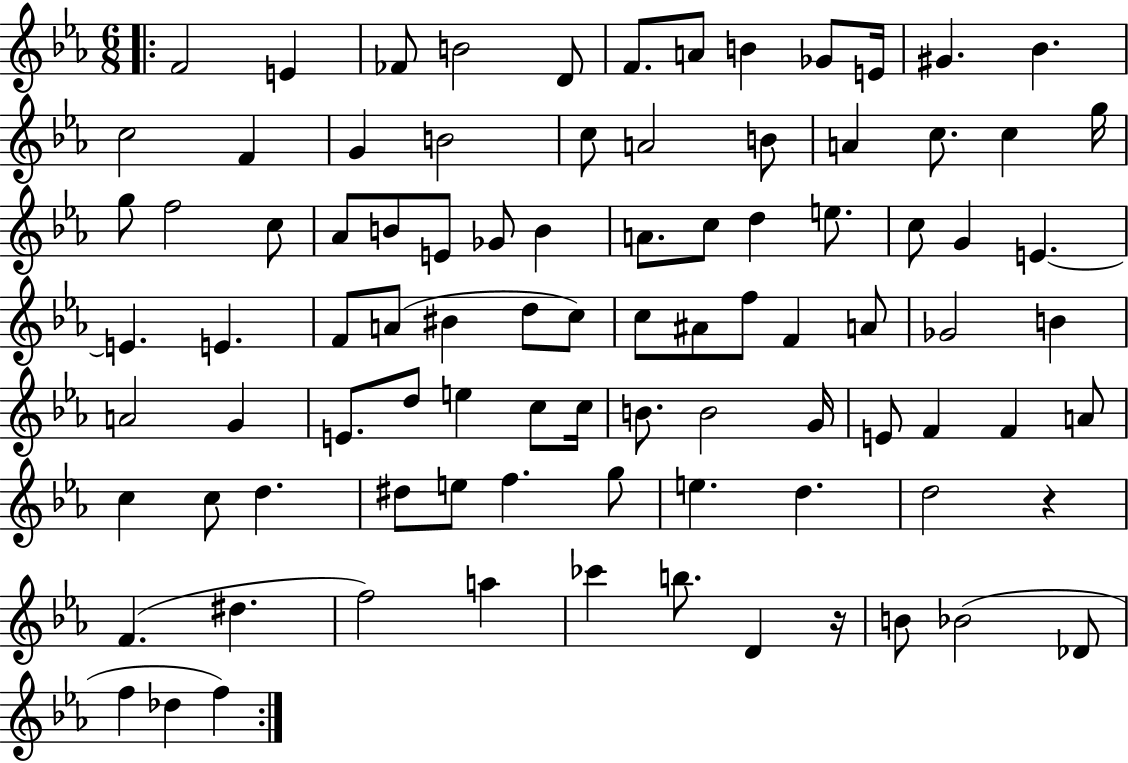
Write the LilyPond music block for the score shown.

{
  \clef treble
  \numericTimeSignature
  \time 6/8
  \key ees \major
  \repeat volta 2 { \bar ".|:" f'2 e'4 | fes'8 b'2 d'8 | f'8. a'8 b'4 ges'8 e'16 | gis'4. bes'4. | \break c''2 f'4 | g'4 b'2 | c''8 a'2 b'8 | a'4 c''8. c''4 g''16 | \break g''8 f''2 c''8 | aes'8 b'8 e'8 ges'8 b'4 | a'8. c''8 d''4 e''8. | c''8 g'4 e'4.~ | \break e'4. e'4. | f'8 a'8( bis'4 d''8 c''8) | c''8 ais'8 f''8 f'4 a'8 | ges'2 b'4 | \break a'2 g'4 | e'8. d''8 e''4 c''8 c''16 | b'8. b'2 g'16 | e'8 f'4 f'4 a'8 | \break c''4 c''8 d''4. | dis''8 e''8 f''4. g''8 | e''4. d''4. | d''2 r4 | \break f'4.( dis''4. | f''2) a''4 | ces'''4 b''8. d'4 r16 | b'8 bes'2( des'8 | \break f''4 des''4 f''4) | }
}